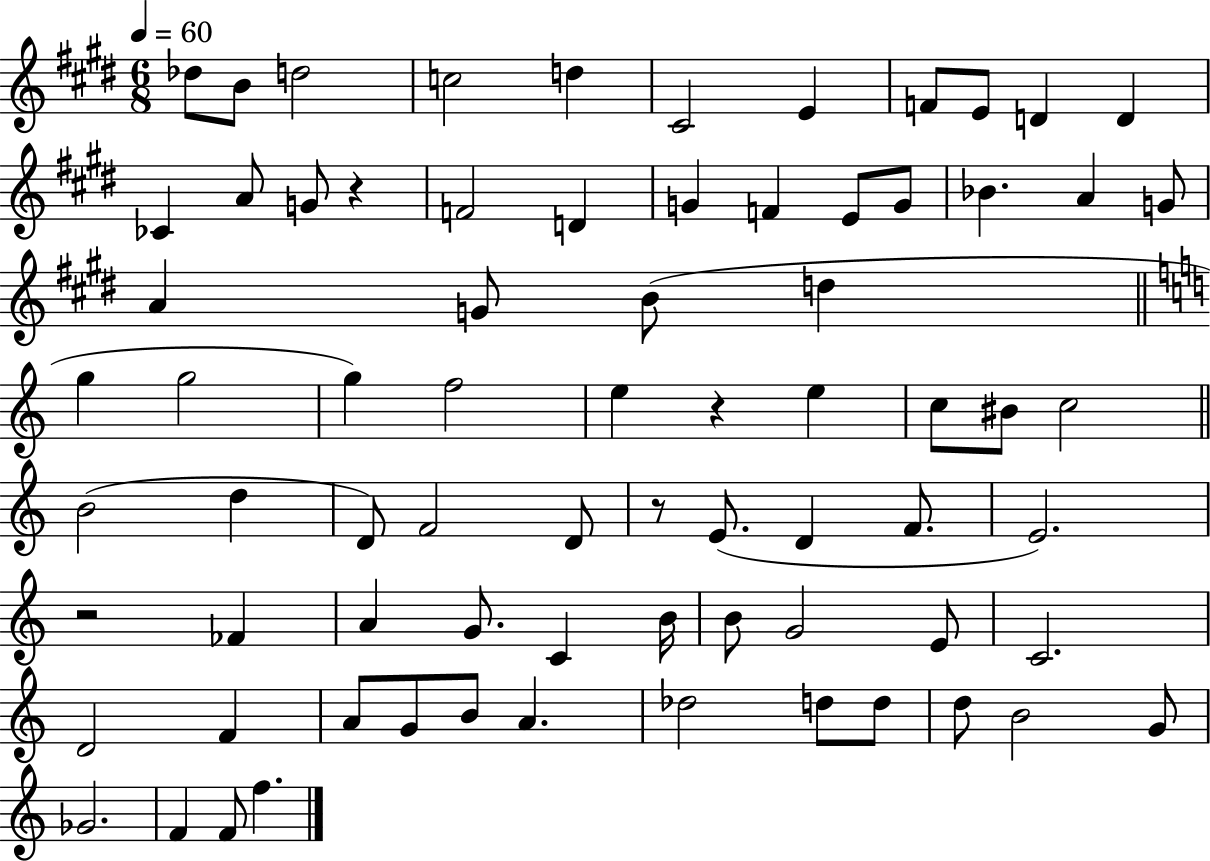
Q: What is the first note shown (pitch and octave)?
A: Db5